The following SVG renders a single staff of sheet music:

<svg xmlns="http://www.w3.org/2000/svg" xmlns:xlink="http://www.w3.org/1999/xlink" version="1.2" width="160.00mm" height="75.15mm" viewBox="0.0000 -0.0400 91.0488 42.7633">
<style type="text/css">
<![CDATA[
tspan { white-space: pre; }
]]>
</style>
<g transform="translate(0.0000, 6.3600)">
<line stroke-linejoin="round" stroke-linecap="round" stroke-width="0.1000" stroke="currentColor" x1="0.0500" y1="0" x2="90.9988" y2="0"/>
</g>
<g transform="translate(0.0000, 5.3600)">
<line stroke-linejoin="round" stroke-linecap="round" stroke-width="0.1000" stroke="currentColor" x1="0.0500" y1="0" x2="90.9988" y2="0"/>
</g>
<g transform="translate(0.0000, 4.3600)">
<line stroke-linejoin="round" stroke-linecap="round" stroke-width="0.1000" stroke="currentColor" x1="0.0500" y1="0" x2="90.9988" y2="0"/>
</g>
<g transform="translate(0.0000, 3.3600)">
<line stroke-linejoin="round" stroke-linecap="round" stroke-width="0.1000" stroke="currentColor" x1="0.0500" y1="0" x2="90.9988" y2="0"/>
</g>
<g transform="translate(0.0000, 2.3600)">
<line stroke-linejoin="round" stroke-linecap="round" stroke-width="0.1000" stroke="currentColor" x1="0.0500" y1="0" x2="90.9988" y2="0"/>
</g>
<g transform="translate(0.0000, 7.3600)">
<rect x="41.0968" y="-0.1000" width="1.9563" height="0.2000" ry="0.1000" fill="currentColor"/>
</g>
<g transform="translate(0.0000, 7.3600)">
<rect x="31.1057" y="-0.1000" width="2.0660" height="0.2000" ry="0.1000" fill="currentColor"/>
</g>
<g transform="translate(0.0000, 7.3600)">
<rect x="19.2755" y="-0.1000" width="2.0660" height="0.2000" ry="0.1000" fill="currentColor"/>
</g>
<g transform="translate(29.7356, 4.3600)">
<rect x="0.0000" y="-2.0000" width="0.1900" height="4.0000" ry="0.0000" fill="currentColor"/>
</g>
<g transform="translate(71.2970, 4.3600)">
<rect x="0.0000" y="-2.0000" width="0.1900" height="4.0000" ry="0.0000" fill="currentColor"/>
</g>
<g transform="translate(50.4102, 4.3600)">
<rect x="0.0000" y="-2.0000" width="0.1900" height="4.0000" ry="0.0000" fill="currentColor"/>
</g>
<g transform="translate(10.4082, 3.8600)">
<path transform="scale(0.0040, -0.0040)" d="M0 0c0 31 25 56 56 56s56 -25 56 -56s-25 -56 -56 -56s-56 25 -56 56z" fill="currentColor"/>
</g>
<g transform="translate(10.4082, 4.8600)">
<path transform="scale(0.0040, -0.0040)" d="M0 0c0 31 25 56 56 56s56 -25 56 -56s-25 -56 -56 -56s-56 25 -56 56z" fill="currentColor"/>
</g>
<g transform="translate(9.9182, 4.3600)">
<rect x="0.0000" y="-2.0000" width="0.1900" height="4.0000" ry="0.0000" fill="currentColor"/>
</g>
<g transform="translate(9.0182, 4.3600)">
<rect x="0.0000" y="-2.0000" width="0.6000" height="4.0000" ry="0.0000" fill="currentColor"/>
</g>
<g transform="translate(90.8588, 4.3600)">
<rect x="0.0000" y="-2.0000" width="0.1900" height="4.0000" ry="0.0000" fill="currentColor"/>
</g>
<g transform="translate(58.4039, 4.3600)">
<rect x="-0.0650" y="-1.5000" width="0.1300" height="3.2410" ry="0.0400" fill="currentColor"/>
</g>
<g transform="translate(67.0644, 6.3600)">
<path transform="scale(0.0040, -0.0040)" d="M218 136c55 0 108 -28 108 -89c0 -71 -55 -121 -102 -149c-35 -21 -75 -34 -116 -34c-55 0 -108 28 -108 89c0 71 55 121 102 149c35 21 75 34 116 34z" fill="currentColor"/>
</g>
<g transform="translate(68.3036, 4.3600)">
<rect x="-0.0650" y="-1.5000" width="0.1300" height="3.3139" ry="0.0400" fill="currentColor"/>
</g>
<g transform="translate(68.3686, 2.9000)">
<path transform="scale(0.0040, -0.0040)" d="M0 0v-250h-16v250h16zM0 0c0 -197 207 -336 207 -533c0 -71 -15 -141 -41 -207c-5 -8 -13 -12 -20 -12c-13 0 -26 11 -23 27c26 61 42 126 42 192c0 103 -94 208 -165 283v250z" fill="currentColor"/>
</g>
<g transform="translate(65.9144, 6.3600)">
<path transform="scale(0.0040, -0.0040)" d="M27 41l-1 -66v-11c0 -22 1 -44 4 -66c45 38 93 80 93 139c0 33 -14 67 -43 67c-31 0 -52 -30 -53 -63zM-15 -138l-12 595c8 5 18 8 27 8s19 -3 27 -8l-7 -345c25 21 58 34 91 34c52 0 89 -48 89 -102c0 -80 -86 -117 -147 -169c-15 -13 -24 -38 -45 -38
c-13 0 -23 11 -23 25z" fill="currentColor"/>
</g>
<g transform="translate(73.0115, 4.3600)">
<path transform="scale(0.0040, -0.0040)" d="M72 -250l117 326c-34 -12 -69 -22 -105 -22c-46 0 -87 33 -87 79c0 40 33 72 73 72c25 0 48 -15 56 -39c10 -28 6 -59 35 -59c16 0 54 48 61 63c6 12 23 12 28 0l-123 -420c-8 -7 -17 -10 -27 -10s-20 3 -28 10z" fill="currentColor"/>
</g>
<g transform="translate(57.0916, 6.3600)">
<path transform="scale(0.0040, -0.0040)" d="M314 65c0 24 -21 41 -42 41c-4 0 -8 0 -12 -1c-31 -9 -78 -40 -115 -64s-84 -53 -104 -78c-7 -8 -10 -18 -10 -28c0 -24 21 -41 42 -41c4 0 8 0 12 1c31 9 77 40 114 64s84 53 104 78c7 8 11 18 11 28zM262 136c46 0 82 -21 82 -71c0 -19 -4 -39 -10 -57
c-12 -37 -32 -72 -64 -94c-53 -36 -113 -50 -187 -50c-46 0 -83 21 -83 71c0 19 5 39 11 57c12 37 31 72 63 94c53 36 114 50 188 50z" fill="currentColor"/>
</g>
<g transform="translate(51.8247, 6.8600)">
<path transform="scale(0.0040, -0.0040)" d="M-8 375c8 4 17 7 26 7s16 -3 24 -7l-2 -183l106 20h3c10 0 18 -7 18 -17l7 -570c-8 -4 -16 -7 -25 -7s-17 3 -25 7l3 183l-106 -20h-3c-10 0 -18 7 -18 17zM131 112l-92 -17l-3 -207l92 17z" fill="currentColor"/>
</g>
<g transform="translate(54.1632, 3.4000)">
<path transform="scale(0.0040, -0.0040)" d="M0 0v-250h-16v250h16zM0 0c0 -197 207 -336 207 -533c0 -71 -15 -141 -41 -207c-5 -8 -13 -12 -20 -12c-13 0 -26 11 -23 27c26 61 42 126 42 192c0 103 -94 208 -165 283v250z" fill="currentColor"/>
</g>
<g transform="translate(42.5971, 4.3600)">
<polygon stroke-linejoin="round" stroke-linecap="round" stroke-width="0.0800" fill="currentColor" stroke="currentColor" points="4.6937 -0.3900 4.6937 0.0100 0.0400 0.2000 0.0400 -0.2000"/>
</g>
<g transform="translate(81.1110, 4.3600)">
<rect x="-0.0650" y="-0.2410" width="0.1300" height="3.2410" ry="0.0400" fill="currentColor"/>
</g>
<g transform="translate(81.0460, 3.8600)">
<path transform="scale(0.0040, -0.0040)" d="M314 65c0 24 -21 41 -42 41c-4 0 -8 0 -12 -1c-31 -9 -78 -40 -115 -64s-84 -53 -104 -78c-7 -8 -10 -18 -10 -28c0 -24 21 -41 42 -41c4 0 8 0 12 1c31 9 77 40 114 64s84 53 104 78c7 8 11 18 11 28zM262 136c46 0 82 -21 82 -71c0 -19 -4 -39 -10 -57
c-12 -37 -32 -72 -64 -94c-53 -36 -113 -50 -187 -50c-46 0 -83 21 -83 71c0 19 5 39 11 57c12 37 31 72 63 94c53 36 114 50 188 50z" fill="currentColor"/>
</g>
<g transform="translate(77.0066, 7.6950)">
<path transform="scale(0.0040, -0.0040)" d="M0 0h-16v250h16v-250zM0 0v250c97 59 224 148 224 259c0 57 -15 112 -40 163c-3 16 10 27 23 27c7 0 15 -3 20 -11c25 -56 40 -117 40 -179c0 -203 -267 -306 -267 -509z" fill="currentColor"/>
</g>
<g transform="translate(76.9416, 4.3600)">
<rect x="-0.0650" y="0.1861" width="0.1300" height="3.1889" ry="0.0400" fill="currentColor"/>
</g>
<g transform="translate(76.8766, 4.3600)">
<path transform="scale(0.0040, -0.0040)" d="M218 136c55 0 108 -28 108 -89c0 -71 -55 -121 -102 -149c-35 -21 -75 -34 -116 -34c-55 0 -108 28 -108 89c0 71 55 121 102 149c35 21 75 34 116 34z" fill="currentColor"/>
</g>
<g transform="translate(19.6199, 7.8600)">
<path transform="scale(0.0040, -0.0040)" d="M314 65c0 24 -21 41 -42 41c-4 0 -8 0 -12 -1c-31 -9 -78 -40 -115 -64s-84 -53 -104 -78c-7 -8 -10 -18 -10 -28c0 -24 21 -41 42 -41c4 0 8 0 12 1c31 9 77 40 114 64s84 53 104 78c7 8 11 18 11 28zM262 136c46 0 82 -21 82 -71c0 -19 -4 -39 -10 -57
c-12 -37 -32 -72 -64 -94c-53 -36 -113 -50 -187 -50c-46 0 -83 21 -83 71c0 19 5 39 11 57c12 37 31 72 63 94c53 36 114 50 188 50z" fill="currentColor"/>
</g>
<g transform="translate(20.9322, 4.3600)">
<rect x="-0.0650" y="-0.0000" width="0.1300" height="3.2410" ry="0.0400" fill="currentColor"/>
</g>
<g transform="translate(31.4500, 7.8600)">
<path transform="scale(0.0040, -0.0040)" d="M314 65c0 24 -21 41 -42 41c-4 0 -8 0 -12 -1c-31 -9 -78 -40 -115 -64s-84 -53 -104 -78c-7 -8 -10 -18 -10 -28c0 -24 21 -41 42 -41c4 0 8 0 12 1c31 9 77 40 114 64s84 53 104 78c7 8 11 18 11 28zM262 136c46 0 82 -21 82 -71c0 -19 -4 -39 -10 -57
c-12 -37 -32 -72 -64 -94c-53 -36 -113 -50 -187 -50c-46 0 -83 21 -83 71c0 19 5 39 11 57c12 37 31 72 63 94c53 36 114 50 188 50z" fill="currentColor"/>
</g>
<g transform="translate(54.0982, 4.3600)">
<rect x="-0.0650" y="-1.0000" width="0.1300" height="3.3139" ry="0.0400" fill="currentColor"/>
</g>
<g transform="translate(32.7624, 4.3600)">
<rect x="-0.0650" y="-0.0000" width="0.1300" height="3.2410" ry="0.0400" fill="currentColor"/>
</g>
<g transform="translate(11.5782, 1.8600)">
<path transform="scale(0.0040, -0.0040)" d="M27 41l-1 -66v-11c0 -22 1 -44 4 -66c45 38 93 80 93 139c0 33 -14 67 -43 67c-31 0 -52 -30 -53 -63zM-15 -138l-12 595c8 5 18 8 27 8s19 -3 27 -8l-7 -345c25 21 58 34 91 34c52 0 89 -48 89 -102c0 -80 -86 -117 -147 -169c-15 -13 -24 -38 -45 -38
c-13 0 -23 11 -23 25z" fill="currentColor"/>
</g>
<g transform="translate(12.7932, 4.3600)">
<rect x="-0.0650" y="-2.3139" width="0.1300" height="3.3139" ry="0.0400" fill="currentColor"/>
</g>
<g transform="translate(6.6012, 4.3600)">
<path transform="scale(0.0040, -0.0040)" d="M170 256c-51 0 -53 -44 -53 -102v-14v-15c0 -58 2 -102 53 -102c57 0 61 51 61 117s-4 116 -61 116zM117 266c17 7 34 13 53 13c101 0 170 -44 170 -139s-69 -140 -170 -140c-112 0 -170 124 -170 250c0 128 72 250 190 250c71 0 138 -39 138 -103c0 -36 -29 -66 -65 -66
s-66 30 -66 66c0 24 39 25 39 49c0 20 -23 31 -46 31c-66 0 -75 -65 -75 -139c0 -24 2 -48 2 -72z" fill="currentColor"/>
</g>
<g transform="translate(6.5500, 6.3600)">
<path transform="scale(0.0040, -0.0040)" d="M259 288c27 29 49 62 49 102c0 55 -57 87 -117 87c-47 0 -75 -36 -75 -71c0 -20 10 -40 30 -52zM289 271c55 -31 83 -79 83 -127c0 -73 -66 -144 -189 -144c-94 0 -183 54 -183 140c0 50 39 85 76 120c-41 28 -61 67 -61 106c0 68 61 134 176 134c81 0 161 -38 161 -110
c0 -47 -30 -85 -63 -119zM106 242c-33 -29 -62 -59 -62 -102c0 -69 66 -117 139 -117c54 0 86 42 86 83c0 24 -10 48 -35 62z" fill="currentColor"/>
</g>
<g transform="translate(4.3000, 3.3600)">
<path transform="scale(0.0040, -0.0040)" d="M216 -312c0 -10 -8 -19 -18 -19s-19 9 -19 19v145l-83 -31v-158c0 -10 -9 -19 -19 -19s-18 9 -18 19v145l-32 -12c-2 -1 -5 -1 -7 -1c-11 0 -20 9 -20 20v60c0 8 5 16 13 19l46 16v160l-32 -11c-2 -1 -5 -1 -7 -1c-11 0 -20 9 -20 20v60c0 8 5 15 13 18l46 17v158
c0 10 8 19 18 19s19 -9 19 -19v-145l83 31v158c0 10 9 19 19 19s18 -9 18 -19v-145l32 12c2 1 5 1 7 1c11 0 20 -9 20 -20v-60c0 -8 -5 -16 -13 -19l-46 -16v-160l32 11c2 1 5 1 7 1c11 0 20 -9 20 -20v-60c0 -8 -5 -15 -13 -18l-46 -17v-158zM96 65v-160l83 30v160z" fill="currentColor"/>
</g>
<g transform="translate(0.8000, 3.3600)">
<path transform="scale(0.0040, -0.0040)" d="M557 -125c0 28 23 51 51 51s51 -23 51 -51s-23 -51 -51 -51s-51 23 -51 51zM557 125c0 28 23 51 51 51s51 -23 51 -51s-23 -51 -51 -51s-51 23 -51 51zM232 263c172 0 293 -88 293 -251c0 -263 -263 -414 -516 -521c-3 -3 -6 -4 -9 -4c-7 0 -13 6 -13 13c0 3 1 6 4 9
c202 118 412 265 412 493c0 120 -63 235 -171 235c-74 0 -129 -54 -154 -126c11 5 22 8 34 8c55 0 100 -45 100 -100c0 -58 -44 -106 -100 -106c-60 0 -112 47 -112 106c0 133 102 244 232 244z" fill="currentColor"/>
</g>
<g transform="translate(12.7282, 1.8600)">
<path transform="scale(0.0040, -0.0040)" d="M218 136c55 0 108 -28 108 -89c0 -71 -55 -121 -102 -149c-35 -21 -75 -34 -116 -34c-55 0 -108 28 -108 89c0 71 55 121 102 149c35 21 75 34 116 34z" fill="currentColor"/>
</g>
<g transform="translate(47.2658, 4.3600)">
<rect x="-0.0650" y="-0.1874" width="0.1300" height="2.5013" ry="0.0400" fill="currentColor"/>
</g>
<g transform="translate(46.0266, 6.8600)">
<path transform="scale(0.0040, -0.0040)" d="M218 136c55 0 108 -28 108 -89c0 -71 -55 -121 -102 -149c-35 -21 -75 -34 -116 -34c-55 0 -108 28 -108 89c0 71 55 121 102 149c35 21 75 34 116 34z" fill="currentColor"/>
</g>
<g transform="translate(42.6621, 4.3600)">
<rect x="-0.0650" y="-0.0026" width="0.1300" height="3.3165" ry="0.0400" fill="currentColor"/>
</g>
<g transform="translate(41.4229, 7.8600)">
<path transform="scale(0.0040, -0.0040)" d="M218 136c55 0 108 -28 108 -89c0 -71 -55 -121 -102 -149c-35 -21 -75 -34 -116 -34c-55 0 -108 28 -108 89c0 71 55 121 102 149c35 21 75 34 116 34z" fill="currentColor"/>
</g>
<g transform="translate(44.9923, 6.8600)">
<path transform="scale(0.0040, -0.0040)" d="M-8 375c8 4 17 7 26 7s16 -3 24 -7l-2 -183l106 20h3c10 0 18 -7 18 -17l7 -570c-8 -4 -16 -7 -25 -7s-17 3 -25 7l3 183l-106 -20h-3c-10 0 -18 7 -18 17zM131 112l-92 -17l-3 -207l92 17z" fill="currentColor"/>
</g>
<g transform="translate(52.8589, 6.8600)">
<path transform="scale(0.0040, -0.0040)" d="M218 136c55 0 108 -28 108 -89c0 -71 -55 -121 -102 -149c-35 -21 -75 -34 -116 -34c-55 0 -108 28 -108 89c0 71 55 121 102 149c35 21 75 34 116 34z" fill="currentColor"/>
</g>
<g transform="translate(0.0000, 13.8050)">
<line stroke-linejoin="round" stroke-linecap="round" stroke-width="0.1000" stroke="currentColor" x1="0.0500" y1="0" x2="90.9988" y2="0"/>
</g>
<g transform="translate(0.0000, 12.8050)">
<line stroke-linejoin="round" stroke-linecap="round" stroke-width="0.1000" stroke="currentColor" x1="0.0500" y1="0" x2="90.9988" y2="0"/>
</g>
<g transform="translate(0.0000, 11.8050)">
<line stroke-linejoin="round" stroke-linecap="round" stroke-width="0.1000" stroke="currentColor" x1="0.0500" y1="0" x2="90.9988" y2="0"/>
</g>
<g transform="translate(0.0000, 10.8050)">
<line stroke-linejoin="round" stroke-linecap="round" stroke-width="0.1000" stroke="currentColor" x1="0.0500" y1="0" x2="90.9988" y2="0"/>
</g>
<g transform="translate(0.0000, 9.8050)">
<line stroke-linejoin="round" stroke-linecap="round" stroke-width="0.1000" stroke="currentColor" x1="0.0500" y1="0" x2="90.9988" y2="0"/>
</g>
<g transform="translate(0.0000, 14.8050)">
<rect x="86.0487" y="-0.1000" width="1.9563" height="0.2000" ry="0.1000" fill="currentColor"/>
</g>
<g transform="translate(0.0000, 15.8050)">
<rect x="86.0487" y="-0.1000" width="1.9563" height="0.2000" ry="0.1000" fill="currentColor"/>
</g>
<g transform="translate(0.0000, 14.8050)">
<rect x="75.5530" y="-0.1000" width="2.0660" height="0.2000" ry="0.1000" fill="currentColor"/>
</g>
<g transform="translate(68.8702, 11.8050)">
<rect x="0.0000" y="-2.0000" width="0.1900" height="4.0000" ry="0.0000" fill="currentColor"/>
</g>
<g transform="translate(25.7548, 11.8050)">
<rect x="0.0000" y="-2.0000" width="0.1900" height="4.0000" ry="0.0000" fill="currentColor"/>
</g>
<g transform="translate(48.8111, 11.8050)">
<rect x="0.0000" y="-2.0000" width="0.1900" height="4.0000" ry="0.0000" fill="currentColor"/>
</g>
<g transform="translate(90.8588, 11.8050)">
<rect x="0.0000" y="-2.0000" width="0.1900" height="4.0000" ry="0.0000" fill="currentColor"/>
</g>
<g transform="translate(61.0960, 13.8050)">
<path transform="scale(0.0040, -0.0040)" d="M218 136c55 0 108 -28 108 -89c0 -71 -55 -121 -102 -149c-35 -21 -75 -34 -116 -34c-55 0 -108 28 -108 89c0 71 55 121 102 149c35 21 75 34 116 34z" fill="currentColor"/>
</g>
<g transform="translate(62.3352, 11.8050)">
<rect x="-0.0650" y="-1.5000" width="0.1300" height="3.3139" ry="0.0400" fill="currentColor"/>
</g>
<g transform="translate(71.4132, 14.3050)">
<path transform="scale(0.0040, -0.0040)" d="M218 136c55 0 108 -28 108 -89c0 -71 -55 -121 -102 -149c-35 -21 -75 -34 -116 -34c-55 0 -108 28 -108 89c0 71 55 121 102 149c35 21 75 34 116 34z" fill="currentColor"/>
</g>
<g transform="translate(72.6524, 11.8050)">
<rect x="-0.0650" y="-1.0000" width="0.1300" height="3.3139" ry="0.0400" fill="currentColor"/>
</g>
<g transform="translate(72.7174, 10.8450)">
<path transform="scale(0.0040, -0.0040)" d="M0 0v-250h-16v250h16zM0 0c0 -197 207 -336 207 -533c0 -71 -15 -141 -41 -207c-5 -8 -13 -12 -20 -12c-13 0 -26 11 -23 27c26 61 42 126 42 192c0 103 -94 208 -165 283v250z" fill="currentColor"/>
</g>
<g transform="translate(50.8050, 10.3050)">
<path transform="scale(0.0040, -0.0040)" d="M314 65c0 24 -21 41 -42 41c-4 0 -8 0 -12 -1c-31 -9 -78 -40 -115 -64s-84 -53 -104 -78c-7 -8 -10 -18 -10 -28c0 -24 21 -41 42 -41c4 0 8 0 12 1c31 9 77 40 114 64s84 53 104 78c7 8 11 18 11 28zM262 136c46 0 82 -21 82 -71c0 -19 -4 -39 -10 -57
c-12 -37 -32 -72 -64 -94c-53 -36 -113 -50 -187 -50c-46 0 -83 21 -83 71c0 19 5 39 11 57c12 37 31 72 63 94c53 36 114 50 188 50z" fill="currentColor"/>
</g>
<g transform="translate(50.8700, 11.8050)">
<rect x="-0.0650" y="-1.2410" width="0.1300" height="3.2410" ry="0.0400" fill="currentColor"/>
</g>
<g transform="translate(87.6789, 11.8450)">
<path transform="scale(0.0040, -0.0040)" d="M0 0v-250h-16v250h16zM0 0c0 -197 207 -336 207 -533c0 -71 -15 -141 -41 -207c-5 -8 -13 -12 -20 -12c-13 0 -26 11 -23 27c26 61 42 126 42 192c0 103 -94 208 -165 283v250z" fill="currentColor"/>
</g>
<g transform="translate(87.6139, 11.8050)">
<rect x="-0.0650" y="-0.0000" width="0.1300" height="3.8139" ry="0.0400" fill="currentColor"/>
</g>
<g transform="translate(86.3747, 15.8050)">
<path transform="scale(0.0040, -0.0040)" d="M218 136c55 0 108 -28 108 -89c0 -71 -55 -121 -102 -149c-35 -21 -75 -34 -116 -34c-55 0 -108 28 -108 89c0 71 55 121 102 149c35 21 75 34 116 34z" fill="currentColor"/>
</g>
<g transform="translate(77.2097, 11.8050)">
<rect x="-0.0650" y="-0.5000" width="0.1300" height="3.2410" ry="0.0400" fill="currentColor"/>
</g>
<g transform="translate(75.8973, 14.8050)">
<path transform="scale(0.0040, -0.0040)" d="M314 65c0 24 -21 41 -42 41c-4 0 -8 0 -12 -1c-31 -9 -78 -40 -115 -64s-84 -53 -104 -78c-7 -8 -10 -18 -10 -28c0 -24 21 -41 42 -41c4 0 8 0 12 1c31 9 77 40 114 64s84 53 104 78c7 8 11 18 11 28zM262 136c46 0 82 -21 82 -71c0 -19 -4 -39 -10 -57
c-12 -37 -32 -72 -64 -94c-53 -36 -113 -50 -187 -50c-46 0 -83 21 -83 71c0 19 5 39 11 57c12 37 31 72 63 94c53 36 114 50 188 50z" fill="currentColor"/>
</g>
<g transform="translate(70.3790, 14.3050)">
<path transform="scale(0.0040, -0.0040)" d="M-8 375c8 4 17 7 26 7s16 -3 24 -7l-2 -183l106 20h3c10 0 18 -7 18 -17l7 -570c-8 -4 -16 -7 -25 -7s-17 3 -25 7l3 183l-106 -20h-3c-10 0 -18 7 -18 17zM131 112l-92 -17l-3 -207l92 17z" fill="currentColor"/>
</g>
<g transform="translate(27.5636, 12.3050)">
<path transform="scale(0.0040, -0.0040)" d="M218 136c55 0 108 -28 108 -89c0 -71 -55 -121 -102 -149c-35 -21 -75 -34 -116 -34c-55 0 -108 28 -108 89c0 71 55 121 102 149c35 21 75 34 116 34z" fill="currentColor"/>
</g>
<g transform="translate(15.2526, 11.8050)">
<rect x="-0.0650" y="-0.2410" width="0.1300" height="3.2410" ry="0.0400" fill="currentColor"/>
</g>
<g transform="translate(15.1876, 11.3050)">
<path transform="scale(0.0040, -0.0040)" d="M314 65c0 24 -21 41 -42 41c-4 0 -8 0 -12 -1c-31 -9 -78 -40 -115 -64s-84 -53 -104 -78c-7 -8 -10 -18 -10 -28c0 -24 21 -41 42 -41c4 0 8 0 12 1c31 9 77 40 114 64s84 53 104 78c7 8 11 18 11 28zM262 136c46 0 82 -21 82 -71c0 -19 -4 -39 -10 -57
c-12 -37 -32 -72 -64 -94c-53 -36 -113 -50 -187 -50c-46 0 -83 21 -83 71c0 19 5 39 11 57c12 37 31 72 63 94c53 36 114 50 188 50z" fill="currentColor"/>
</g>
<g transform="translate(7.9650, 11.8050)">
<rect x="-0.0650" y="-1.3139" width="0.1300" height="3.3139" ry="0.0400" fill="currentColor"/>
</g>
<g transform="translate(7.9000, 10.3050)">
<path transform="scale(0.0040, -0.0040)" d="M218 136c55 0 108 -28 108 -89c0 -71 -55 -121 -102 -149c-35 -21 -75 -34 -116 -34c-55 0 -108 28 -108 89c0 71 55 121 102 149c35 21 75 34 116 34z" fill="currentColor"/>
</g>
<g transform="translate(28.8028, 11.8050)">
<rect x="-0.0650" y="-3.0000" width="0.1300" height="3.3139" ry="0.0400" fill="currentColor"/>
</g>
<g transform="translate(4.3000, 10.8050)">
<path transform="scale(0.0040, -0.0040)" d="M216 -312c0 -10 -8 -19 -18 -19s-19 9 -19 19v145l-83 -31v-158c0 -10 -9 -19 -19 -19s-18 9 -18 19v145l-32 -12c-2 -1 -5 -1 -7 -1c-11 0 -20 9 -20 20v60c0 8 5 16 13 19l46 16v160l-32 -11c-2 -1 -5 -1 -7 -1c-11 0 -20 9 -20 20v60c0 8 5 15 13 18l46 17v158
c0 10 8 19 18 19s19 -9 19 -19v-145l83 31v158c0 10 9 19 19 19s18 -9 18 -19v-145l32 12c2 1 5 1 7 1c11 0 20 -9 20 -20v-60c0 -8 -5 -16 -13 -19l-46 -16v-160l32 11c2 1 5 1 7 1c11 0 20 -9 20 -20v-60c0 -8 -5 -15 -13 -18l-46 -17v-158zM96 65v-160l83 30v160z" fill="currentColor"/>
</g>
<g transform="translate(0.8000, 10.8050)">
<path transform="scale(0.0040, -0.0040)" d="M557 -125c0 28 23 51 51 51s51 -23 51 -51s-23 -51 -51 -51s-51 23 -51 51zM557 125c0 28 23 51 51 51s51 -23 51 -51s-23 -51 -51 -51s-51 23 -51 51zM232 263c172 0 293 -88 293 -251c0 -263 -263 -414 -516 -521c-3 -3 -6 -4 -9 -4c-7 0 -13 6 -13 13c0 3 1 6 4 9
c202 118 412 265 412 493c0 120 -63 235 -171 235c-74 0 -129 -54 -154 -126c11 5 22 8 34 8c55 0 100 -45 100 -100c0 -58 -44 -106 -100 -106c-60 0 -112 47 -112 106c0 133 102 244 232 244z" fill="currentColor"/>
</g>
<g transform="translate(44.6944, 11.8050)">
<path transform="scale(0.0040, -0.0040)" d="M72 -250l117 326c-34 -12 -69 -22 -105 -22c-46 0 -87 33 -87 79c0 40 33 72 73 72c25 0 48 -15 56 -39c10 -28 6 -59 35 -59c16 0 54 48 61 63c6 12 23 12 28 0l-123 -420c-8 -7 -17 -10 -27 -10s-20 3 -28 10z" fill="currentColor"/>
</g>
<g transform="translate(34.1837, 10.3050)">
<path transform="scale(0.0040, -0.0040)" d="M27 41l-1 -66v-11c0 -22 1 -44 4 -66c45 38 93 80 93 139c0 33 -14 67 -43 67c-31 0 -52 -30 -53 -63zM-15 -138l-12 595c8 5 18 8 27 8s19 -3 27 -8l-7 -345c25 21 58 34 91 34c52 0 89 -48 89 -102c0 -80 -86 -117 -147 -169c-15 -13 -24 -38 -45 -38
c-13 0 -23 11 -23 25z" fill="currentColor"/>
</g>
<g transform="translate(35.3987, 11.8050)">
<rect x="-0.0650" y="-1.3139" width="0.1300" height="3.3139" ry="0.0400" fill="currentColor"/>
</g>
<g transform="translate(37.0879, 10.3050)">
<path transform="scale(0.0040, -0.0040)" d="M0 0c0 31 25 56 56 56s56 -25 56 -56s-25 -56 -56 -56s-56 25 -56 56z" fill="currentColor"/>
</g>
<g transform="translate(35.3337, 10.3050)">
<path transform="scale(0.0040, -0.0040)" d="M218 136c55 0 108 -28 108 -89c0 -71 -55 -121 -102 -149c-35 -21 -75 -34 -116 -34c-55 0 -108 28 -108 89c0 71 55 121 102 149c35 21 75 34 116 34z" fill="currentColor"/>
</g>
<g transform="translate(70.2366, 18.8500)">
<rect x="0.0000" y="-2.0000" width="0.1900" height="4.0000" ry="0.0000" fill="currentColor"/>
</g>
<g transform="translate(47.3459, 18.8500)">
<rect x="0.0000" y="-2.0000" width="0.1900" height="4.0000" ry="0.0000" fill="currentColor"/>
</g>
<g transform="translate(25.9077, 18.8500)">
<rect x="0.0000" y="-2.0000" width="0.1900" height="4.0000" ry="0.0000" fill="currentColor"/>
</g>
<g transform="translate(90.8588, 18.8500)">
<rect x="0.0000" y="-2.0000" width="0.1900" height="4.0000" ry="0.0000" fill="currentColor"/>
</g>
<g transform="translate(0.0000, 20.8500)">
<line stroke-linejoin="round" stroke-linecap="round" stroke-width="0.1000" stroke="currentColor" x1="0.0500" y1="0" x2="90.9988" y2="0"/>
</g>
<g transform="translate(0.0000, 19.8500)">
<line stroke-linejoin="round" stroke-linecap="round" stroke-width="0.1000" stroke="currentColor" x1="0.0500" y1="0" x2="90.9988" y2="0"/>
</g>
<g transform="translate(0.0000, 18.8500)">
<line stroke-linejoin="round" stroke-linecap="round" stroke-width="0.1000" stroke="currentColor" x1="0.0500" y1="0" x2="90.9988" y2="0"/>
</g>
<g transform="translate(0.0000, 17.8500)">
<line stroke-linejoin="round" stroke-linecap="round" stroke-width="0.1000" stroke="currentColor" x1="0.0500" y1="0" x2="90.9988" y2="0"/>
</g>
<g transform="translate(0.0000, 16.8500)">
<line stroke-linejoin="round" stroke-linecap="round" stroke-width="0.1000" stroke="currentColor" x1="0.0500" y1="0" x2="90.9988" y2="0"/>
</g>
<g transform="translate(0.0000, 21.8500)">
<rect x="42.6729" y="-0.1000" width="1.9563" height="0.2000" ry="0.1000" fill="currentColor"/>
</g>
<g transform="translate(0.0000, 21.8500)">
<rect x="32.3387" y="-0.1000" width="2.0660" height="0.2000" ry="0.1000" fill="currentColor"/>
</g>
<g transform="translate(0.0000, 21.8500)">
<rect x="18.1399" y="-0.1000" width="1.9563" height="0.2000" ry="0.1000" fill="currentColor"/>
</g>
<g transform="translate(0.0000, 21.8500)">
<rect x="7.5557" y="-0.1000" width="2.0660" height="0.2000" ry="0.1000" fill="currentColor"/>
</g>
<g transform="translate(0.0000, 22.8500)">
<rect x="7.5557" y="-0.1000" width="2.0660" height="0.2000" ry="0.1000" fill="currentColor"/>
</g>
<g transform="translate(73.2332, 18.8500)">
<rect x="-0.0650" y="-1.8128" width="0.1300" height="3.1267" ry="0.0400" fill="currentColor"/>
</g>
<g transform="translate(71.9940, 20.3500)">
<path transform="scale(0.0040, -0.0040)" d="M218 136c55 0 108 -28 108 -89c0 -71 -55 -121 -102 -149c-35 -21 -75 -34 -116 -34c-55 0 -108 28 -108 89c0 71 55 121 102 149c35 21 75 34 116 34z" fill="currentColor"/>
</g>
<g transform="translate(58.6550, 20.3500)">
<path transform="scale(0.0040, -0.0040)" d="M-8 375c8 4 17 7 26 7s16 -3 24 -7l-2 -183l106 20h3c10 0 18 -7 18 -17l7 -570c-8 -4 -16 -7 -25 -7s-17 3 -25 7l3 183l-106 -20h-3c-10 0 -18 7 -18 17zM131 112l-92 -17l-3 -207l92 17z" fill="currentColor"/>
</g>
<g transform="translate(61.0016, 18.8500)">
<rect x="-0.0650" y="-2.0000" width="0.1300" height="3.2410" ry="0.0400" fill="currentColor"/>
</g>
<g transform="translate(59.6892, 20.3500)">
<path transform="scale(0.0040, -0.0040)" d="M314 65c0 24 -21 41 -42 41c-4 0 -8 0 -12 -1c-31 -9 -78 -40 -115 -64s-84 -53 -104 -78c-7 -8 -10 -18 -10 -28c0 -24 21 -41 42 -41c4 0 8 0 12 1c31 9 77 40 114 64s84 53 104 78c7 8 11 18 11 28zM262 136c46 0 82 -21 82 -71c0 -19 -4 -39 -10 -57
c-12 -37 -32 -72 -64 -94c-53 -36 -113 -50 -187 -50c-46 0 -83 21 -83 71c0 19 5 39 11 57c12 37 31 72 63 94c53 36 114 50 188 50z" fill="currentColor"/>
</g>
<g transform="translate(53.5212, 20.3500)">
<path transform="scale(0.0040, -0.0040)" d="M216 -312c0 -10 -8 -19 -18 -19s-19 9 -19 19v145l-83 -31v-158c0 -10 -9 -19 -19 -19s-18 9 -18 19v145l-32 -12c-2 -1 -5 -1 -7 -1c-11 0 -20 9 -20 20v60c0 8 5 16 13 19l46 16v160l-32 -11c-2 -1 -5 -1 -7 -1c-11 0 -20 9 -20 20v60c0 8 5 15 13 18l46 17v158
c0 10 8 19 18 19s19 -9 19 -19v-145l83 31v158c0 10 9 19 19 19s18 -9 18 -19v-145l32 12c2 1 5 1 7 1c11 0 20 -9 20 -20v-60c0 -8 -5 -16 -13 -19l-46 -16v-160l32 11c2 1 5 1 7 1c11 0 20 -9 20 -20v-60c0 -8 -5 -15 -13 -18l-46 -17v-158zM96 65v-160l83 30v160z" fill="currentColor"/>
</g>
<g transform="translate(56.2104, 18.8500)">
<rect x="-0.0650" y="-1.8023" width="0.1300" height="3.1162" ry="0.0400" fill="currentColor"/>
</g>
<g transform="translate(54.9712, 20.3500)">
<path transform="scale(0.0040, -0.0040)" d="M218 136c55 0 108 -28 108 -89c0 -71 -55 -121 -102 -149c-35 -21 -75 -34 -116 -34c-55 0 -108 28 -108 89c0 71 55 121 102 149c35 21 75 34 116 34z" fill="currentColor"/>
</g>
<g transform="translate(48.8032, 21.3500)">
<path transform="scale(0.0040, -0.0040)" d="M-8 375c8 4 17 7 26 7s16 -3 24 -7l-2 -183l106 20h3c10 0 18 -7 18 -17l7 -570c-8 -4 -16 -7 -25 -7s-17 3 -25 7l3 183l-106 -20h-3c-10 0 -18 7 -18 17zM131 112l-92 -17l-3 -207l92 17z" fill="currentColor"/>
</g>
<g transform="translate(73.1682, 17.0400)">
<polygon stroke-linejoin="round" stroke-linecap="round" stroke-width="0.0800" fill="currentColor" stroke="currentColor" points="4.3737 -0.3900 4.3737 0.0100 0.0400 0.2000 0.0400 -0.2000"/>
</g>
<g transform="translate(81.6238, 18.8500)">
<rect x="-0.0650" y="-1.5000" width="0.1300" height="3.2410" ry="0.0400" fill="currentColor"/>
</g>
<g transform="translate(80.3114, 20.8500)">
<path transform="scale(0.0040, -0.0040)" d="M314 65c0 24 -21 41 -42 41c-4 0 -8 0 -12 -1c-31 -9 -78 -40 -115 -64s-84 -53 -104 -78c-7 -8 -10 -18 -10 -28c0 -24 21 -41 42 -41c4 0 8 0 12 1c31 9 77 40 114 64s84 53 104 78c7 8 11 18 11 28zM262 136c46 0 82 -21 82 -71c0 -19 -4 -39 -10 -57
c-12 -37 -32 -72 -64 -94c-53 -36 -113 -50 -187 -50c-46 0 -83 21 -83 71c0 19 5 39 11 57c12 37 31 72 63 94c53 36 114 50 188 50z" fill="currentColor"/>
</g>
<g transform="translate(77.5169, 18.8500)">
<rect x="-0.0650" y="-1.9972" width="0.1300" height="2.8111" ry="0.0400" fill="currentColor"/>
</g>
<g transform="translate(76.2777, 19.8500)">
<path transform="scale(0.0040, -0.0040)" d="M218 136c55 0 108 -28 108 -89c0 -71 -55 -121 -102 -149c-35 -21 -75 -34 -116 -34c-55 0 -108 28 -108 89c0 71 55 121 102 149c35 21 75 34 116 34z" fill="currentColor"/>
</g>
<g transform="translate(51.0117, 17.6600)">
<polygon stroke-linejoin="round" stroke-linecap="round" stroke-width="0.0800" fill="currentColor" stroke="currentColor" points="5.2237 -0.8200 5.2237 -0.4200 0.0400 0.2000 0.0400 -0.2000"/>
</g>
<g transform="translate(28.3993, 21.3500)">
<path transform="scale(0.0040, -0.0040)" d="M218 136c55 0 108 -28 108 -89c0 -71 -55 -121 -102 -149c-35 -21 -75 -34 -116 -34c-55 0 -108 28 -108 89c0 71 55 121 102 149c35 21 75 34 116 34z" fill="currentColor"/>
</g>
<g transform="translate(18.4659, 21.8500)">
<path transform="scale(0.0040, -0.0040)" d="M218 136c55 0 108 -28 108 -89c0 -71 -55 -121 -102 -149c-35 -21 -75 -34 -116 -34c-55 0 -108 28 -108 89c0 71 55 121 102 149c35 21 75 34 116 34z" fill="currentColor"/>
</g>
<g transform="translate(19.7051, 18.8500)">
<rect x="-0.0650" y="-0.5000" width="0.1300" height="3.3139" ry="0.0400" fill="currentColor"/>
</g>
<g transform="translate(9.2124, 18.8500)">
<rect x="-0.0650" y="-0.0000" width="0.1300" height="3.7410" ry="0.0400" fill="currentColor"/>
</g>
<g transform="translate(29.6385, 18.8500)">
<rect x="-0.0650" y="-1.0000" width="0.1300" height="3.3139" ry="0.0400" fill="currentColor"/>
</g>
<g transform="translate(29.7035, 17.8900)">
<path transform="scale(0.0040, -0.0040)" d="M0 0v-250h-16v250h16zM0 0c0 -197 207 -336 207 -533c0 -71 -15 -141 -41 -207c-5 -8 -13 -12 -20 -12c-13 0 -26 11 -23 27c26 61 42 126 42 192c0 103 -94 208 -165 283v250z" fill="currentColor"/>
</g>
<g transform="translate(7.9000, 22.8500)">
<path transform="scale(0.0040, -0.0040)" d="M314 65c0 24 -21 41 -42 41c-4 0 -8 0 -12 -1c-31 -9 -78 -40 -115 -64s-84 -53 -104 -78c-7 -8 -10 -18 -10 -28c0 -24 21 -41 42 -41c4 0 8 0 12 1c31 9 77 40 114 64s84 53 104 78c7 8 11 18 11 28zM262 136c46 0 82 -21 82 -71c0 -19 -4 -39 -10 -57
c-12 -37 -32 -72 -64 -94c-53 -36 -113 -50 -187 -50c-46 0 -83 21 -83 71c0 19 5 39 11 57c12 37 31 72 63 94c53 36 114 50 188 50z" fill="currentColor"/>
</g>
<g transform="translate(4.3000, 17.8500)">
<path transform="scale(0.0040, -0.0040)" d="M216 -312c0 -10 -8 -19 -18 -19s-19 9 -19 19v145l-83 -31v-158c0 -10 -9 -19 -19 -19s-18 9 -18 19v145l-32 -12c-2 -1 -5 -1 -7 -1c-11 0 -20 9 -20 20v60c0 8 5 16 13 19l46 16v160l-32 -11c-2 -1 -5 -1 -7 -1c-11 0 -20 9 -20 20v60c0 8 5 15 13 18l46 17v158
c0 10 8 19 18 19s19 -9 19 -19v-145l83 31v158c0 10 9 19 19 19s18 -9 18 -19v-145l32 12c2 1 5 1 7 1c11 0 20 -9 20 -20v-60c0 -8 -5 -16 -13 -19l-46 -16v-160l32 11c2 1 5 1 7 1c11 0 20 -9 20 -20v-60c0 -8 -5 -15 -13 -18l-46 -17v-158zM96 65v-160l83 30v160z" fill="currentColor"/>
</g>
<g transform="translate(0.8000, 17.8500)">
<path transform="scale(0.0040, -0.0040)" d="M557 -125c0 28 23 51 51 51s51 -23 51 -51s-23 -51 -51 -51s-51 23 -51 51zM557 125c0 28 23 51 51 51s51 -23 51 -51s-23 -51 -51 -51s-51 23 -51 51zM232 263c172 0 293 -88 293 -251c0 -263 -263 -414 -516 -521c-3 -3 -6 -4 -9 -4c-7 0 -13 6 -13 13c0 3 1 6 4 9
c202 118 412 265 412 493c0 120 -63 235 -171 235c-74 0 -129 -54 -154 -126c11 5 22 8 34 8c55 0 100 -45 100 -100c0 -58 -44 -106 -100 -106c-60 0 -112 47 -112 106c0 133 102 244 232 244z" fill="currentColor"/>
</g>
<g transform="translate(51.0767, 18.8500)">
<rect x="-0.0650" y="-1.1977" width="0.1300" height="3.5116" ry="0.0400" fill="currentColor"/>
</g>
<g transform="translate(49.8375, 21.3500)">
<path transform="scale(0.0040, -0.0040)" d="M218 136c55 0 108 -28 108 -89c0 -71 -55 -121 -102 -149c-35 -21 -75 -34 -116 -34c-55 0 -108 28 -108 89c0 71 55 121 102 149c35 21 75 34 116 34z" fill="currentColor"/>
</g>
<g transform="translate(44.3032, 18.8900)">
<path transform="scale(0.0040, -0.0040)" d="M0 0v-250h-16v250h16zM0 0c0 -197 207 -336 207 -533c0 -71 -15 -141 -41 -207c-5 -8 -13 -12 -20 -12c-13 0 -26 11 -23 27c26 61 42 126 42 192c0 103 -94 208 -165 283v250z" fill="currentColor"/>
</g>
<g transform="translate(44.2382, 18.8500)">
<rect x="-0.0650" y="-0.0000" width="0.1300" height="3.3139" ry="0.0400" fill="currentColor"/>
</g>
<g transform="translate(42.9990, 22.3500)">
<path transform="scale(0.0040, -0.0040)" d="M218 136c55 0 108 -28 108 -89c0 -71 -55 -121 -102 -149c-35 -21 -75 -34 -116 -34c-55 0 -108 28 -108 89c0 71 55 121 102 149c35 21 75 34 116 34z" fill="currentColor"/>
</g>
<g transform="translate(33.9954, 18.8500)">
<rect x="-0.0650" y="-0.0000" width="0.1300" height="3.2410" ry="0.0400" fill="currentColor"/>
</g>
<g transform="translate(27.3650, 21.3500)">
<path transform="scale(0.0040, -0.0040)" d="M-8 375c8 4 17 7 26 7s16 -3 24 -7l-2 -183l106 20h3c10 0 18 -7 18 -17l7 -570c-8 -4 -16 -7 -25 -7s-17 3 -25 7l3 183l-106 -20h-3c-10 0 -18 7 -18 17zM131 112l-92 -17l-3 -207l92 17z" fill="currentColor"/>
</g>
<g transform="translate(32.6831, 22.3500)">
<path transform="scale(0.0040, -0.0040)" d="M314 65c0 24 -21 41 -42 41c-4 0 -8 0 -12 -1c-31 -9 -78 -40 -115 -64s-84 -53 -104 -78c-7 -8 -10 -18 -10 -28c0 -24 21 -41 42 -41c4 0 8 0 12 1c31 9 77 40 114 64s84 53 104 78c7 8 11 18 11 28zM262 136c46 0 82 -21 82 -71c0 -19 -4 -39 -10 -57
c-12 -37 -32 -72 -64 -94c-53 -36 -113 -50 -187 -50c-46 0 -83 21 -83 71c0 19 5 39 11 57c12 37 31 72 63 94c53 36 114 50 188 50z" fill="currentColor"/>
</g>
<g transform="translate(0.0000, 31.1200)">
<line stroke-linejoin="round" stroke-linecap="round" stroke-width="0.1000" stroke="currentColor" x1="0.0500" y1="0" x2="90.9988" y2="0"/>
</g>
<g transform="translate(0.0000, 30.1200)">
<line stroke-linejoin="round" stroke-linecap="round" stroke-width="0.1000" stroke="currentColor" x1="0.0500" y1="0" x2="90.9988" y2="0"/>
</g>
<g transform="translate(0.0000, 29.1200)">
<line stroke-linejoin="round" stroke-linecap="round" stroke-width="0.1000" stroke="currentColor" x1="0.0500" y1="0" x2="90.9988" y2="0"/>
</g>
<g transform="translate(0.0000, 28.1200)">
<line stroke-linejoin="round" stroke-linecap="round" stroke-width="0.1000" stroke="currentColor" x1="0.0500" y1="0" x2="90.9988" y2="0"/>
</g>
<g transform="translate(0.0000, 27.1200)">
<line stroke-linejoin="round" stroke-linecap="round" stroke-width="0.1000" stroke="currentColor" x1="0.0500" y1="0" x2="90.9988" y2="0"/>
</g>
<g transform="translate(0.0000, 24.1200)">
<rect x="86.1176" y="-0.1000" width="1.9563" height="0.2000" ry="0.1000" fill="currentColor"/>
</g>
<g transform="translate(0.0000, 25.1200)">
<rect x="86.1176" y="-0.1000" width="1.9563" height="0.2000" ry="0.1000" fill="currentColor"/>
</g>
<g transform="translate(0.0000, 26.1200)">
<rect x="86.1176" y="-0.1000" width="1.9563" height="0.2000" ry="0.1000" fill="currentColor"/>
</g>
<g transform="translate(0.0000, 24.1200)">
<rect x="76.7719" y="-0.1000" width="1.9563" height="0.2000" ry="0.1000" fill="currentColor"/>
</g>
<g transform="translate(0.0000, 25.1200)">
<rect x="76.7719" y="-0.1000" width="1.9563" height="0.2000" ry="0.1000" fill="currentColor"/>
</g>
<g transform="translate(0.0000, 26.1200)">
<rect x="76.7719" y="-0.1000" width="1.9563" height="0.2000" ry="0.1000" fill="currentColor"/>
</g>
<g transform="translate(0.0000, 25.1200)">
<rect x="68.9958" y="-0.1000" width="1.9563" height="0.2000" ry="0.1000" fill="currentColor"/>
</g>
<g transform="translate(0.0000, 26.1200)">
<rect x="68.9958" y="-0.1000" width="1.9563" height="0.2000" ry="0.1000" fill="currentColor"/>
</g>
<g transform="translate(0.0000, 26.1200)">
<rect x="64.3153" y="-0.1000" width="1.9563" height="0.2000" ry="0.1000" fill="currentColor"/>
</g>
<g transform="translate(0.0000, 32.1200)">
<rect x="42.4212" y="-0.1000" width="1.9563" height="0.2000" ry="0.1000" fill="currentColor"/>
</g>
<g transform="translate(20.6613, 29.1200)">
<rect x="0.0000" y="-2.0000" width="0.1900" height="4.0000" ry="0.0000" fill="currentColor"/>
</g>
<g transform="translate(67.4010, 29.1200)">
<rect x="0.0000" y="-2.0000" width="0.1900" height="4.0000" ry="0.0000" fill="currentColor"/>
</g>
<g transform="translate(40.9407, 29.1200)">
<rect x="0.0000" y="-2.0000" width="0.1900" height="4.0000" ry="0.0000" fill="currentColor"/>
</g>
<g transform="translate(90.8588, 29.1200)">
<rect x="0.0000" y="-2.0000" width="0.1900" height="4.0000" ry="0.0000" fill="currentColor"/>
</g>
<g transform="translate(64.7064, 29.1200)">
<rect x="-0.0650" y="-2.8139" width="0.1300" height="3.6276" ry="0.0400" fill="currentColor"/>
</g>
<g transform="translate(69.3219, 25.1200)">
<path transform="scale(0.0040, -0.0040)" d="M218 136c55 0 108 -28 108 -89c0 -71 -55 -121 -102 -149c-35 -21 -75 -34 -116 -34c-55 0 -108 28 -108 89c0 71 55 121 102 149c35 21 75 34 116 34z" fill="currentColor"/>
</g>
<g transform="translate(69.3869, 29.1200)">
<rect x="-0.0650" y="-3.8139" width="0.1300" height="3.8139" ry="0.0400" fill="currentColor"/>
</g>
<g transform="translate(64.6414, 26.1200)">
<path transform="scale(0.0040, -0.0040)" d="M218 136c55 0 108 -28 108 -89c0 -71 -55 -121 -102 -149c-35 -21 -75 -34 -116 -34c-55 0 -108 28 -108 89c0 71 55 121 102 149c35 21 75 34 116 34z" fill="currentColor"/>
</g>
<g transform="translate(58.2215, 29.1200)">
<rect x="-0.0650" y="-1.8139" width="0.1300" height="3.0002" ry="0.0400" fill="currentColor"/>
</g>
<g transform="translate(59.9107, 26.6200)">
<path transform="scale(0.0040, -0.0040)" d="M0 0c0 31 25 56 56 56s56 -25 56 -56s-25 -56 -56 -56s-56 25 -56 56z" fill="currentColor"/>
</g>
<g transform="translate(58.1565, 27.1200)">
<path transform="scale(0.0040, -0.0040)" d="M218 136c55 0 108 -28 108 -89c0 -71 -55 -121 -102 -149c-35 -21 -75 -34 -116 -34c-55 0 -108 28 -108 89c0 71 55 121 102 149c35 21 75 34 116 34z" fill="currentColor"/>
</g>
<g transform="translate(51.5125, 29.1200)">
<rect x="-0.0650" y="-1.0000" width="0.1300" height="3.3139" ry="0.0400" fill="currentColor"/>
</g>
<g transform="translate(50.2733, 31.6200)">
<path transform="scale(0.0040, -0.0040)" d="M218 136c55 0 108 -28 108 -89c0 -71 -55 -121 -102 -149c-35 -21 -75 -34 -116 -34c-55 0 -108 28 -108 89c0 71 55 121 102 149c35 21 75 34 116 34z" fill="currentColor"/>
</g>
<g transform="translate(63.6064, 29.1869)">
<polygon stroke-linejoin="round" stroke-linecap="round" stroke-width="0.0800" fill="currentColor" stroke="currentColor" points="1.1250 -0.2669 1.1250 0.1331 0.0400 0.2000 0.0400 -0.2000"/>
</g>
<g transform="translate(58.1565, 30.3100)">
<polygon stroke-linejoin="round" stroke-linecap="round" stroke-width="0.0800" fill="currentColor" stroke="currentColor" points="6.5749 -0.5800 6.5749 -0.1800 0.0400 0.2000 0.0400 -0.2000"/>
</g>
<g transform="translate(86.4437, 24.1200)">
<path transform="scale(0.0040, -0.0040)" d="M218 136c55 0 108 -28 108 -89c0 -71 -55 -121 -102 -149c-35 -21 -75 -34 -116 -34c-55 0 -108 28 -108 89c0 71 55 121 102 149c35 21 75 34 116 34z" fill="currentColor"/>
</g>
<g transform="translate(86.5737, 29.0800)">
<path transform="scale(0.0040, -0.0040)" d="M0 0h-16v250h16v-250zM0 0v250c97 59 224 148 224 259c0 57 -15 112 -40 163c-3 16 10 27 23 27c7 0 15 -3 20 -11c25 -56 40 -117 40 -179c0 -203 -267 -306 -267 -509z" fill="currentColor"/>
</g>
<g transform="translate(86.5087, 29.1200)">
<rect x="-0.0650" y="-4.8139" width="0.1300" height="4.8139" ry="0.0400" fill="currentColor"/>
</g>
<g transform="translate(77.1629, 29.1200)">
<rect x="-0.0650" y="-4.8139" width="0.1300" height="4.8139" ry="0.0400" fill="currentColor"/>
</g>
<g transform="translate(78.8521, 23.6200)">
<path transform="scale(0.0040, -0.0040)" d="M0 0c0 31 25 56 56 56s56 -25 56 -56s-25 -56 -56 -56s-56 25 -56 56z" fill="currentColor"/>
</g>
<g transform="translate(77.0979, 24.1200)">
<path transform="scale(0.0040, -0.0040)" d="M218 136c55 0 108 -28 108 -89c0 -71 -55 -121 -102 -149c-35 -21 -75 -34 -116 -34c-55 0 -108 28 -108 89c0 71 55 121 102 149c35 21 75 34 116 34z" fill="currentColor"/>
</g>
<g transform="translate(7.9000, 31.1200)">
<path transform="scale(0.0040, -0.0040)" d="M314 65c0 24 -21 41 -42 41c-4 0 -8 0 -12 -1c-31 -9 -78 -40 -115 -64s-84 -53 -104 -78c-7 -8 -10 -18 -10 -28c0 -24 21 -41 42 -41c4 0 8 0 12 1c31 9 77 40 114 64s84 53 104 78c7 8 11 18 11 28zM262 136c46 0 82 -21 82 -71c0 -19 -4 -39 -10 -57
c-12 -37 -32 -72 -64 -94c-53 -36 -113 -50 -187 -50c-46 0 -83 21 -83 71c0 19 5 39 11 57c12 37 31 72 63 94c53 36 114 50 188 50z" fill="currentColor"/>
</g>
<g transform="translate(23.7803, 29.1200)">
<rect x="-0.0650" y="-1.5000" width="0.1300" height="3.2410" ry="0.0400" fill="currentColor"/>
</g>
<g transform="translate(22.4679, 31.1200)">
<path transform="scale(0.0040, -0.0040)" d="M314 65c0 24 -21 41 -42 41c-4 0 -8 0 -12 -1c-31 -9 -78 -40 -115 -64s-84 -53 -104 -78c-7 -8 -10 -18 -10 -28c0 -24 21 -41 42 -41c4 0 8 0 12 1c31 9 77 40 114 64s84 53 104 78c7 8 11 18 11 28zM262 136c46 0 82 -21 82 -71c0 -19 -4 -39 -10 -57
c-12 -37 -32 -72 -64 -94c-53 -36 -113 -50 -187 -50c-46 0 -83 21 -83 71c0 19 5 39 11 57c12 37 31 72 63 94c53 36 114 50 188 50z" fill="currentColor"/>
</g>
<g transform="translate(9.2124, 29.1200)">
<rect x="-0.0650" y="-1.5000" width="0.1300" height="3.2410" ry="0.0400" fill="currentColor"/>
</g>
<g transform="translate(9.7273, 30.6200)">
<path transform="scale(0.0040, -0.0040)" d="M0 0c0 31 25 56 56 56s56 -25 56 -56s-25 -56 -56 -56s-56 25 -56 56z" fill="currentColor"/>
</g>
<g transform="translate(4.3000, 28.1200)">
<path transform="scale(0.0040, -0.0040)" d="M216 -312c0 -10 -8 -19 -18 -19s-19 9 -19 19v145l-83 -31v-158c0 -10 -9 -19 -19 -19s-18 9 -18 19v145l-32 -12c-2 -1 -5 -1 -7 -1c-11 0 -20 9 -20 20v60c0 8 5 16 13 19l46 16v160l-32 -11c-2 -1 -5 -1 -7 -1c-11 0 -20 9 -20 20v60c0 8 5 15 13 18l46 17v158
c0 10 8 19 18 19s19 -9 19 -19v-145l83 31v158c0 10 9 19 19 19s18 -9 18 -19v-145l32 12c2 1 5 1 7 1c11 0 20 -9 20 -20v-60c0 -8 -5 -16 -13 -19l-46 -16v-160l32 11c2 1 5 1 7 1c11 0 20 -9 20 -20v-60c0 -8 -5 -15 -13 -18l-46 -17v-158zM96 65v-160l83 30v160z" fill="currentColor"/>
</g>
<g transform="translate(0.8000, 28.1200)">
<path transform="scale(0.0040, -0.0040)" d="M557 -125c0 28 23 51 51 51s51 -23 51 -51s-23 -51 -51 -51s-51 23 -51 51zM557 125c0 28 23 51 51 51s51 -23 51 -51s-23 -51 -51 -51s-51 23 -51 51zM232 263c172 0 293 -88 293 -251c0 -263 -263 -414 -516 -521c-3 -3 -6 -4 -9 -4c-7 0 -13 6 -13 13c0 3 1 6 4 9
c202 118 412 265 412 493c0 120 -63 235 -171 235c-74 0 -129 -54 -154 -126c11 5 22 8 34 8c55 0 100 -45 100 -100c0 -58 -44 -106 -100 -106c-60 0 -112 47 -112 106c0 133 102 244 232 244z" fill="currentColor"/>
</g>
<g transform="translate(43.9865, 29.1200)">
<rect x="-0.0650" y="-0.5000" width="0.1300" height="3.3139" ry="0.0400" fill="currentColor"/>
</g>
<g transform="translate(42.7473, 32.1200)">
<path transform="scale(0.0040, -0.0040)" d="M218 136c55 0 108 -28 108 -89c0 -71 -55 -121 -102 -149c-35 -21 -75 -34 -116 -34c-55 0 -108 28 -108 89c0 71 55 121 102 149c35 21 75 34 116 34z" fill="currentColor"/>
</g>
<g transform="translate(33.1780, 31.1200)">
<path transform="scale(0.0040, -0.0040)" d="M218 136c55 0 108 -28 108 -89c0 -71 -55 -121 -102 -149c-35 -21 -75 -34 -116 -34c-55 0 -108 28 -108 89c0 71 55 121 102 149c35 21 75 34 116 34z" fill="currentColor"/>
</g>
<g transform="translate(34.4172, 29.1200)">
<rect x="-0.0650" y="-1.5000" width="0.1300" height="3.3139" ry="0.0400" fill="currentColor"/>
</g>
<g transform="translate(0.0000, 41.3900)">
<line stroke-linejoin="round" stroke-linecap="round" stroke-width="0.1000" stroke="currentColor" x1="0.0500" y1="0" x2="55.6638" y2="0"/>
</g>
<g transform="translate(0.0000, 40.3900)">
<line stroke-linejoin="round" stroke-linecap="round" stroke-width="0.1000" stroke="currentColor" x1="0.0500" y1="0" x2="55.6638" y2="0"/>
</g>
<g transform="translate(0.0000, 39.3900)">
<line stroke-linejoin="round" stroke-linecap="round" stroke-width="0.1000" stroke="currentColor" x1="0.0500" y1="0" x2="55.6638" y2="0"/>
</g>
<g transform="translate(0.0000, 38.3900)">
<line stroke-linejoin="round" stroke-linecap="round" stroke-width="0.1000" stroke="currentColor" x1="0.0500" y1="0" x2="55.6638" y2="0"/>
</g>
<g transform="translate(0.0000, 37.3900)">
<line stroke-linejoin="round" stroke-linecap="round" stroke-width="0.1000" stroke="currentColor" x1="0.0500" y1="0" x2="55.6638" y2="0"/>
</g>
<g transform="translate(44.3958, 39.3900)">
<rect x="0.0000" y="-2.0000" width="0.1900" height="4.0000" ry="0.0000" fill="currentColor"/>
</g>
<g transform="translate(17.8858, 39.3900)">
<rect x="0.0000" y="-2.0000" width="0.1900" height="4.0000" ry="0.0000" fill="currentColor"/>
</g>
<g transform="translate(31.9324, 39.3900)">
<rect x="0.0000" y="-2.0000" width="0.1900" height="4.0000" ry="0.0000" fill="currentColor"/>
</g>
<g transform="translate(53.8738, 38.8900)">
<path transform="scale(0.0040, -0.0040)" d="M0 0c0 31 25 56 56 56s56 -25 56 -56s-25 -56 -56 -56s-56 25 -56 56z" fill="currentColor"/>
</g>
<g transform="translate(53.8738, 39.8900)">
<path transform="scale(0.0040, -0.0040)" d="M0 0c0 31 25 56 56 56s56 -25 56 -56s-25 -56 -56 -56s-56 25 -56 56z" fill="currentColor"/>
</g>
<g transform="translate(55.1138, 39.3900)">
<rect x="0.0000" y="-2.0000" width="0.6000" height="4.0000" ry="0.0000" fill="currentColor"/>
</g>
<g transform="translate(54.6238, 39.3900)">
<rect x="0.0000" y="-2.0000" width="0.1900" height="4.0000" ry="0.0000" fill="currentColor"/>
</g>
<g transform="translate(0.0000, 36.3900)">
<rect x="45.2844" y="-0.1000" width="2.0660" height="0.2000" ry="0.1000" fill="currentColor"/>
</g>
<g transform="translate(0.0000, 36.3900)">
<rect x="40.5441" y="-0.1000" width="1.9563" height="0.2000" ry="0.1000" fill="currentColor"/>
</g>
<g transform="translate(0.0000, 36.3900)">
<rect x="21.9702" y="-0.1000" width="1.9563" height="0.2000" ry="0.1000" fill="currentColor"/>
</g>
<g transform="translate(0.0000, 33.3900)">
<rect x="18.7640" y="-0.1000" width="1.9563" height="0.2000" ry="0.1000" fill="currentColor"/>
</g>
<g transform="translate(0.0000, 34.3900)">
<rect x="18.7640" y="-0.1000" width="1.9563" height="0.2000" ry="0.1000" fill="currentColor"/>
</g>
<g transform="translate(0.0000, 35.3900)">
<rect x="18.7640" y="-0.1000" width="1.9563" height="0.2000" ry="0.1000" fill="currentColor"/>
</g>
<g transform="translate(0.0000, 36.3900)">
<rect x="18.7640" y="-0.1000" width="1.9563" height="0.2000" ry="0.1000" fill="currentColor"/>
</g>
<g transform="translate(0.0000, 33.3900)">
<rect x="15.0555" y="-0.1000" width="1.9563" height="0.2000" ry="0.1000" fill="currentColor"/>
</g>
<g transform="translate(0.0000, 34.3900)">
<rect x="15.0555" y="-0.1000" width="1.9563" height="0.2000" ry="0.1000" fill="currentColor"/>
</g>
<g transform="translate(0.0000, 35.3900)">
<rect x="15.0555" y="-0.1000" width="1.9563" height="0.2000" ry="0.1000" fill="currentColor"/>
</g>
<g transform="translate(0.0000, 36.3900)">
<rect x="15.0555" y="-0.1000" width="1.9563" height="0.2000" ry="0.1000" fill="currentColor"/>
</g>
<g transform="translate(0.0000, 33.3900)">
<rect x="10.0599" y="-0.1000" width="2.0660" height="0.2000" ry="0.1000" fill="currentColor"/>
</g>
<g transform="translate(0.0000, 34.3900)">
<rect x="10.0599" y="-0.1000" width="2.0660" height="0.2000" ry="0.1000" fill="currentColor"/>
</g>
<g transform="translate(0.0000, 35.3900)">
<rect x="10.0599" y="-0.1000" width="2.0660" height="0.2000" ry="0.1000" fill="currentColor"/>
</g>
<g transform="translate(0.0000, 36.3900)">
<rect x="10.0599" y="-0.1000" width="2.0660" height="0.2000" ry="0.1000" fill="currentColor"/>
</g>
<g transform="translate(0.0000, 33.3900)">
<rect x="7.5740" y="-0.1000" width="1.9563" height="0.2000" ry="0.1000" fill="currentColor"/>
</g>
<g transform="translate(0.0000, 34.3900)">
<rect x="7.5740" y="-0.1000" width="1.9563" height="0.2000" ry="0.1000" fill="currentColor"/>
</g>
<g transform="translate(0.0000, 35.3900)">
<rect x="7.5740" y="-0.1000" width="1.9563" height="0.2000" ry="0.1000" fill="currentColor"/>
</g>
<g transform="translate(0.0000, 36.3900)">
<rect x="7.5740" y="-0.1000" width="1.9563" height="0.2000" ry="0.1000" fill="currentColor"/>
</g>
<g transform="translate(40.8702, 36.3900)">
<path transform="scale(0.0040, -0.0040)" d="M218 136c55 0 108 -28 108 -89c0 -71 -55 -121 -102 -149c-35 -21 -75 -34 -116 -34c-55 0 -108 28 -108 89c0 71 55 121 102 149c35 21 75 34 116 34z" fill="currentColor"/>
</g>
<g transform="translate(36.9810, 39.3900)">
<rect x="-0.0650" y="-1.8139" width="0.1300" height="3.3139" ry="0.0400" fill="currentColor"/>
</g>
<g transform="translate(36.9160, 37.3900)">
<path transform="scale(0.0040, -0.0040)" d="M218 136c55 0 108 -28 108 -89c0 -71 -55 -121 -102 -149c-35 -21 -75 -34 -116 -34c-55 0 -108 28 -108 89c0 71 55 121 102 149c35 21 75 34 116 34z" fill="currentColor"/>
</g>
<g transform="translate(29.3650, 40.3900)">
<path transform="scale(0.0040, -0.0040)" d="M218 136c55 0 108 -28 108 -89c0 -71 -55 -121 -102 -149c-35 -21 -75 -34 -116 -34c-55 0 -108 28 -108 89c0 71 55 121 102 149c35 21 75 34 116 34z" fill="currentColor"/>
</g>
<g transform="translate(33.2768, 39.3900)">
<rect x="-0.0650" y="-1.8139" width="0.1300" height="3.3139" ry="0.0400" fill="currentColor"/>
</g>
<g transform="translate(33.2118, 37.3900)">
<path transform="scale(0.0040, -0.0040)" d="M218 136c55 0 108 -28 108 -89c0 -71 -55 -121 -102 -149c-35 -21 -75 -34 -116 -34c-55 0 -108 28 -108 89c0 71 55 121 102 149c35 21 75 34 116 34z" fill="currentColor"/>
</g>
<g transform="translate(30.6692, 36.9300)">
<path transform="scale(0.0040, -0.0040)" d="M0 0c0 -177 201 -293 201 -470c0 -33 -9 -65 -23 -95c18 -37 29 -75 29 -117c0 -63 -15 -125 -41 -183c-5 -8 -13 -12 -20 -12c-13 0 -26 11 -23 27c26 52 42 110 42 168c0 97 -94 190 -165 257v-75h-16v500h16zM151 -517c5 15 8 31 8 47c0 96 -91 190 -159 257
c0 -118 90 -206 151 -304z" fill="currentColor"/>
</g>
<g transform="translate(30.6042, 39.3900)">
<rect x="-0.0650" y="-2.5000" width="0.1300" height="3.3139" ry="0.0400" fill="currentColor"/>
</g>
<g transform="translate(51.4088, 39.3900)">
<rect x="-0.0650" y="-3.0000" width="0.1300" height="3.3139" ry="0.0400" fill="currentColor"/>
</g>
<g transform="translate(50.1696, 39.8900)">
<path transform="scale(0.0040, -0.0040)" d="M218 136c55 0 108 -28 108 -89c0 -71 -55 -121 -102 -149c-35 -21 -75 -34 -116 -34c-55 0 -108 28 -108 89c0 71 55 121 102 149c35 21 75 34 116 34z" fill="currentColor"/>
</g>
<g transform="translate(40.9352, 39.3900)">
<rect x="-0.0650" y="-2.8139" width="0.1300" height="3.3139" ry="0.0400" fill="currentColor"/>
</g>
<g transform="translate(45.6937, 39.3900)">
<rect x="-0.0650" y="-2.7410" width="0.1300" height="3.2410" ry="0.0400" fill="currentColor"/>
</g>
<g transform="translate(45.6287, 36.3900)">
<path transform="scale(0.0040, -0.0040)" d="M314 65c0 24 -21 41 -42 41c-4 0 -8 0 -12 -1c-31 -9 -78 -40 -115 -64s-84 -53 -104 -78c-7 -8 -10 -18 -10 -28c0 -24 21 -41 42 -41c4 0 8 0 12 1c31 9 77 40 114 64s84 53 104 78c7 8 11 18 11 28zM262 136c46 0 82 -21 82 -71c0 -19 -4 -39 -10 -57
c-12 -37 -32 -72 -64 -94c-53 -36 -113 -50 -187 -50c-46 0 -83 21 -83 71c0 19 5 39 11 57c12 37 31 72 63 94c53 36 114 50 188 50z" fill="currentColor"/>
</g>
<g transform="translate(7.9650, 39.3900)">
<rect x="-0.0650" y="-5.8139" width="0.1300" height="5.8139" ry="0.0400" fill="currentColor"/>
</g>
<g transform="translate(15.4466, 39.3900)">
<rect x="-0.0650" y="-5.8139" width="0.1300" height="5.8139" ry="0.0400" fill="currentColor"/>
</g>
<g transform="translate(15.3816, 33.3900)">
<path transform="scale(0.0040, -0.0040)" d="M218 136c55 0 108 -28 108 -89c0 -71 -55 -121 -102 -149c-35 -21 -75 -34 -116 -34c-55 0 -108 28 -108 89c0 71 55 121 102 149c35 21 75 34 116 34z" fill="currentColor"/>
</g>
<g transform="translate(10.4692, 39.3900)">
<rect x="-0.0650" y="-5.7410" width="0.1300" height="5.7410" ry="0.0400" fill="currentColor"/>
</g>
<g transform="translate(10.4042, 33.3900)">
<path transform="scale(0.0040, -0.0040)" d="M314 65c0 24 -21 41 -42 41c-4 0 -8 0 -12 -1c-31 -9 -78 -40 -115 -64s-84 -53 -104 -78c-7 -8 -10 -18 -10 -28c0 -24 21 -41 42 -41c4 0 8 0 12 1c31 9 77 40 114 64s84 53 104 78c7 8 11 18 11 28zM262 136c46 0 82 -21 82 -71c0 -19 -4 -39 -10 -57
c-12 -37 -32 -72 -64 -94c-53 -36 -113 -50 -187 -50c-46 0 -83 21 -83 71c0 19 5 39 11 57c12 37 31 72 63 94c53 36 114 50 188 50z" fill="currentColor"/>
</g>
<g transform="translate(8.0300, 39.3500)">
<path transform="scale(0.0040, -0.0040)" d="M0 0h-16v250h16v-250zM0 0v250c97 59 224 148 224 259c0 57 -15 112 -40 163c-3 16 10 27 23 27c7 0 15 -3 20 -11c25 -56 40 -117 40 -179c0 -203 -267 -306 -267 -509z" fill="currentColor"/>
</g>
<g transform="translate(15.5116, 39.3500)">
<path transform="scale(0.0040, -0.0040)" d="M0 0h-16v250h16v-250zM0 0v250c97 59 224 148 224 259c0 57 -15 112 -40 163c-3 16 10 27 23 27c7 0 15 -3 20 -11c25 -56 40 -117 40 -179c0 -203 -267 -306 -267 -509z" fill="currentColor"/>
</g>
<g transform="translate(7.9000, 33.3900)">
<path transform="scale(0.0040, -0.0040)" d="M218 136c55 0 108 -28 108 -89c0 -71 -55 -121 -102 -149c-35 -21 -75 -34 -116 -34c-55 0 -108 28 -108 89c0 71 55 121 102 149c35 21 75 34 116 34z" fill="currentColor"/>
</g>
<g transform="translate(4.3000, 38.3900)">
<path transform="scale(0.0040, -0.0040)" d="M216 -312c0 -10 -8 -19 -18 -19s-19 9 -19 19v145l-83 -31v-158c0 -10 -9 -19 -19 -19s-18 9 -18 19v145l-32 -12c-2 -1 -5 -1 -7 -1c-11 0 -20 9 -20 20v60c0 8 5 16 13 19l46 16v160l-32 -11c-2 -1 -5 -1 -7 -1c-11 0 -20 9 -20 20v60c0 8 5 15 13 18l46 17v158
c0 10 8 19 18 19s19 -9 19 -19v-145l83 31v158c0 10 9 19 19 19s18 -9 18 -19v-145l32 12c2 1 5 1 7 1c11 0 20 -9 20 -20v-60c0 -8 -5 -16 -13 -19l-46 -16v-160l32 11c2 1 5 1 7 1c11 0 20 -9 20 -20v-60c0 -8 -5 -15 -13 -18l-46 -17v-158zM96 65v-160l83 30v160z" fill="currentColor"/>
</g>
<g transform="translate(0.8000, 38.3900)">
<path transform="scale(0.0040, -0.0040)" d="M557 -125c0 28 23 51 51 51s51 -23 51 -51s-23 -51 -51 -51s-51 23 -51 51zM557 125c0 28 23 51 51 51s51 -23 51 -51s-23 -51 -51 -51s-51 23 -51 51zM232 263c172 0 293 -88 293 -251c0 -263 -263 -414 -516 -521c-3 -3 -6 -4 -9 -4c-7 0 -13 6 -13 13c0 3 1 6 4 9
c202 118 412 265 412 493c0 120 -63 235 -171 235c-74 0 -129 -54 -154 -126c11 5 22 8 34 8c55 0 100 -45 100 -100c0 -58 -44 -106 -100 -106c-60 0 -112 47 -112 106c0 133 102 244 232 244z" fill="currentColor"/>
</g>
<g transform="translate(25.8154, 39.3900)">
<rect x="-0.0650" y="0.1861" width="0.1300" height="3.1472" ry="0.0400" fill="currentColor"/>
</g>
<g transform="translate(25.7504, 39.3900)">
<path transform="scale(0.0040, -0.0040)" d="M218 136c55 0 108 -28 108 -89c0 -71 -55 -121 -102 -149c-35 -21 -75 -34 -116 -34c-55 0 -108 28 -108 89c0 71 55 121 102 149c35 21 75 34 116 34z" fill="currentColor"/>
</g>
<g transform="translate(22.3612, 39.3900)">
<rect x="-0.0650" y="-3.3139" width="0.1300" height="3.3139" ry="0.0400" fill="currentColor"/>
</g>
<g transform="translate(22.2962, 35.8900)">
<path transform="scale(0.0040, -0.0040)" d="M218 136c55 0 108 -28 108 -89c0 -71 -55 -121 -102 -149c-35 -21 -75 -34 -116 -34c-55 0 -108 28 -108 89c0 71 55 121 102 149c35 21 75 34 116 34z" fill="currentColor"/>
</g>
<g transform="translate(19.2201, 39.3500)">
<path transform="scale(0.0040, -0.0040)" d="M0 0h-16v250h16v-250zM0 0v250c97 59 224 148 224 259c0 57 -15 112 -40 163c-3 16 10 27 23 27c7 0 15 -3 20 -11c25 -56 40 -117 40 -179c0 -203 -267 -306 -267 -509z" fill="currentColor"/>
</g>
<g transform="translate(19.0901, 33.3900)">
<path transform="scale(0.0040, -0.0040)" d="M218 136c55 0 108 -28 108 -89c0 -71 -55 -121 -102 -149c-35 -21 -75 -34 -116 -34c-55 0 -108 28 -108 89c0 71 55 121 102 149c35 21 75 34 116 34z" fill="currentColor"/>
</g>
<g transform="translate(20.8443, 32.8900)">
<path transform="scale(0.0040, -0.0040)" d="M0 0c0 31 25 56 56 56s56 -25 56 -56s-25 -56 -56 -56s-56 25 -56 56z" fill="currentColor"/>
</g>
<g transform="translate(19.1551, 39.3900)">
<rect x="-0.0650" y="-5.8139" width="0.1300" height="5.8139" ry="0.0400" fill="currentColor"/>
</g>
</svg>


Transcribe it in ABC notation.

X:1
T:
M:6/8
L:1/8
K:G clef=bass
|: _B,2 D,,4 | D,,4 D,, =F,, | =F,, G,,4 _G,, | z D, E,4 |
G,2 E,4 | C,2 _G,3 z | G,4 G,,2 | =F,, E,,4 C,, |
C,,4 E,,2 | =F,, D,,4 D,, | =F,, ^A,, =A,,4 | A,, B,, G,,4 |
G,,6 | G,,4 G,,2 | E,,2 F,,2 A,3/2 C/2 | E2 G3 G |
B B4 B | B3/2 D2 D,2 B,,/2 | A,2 A,2 C2 | C4 C,2 :|